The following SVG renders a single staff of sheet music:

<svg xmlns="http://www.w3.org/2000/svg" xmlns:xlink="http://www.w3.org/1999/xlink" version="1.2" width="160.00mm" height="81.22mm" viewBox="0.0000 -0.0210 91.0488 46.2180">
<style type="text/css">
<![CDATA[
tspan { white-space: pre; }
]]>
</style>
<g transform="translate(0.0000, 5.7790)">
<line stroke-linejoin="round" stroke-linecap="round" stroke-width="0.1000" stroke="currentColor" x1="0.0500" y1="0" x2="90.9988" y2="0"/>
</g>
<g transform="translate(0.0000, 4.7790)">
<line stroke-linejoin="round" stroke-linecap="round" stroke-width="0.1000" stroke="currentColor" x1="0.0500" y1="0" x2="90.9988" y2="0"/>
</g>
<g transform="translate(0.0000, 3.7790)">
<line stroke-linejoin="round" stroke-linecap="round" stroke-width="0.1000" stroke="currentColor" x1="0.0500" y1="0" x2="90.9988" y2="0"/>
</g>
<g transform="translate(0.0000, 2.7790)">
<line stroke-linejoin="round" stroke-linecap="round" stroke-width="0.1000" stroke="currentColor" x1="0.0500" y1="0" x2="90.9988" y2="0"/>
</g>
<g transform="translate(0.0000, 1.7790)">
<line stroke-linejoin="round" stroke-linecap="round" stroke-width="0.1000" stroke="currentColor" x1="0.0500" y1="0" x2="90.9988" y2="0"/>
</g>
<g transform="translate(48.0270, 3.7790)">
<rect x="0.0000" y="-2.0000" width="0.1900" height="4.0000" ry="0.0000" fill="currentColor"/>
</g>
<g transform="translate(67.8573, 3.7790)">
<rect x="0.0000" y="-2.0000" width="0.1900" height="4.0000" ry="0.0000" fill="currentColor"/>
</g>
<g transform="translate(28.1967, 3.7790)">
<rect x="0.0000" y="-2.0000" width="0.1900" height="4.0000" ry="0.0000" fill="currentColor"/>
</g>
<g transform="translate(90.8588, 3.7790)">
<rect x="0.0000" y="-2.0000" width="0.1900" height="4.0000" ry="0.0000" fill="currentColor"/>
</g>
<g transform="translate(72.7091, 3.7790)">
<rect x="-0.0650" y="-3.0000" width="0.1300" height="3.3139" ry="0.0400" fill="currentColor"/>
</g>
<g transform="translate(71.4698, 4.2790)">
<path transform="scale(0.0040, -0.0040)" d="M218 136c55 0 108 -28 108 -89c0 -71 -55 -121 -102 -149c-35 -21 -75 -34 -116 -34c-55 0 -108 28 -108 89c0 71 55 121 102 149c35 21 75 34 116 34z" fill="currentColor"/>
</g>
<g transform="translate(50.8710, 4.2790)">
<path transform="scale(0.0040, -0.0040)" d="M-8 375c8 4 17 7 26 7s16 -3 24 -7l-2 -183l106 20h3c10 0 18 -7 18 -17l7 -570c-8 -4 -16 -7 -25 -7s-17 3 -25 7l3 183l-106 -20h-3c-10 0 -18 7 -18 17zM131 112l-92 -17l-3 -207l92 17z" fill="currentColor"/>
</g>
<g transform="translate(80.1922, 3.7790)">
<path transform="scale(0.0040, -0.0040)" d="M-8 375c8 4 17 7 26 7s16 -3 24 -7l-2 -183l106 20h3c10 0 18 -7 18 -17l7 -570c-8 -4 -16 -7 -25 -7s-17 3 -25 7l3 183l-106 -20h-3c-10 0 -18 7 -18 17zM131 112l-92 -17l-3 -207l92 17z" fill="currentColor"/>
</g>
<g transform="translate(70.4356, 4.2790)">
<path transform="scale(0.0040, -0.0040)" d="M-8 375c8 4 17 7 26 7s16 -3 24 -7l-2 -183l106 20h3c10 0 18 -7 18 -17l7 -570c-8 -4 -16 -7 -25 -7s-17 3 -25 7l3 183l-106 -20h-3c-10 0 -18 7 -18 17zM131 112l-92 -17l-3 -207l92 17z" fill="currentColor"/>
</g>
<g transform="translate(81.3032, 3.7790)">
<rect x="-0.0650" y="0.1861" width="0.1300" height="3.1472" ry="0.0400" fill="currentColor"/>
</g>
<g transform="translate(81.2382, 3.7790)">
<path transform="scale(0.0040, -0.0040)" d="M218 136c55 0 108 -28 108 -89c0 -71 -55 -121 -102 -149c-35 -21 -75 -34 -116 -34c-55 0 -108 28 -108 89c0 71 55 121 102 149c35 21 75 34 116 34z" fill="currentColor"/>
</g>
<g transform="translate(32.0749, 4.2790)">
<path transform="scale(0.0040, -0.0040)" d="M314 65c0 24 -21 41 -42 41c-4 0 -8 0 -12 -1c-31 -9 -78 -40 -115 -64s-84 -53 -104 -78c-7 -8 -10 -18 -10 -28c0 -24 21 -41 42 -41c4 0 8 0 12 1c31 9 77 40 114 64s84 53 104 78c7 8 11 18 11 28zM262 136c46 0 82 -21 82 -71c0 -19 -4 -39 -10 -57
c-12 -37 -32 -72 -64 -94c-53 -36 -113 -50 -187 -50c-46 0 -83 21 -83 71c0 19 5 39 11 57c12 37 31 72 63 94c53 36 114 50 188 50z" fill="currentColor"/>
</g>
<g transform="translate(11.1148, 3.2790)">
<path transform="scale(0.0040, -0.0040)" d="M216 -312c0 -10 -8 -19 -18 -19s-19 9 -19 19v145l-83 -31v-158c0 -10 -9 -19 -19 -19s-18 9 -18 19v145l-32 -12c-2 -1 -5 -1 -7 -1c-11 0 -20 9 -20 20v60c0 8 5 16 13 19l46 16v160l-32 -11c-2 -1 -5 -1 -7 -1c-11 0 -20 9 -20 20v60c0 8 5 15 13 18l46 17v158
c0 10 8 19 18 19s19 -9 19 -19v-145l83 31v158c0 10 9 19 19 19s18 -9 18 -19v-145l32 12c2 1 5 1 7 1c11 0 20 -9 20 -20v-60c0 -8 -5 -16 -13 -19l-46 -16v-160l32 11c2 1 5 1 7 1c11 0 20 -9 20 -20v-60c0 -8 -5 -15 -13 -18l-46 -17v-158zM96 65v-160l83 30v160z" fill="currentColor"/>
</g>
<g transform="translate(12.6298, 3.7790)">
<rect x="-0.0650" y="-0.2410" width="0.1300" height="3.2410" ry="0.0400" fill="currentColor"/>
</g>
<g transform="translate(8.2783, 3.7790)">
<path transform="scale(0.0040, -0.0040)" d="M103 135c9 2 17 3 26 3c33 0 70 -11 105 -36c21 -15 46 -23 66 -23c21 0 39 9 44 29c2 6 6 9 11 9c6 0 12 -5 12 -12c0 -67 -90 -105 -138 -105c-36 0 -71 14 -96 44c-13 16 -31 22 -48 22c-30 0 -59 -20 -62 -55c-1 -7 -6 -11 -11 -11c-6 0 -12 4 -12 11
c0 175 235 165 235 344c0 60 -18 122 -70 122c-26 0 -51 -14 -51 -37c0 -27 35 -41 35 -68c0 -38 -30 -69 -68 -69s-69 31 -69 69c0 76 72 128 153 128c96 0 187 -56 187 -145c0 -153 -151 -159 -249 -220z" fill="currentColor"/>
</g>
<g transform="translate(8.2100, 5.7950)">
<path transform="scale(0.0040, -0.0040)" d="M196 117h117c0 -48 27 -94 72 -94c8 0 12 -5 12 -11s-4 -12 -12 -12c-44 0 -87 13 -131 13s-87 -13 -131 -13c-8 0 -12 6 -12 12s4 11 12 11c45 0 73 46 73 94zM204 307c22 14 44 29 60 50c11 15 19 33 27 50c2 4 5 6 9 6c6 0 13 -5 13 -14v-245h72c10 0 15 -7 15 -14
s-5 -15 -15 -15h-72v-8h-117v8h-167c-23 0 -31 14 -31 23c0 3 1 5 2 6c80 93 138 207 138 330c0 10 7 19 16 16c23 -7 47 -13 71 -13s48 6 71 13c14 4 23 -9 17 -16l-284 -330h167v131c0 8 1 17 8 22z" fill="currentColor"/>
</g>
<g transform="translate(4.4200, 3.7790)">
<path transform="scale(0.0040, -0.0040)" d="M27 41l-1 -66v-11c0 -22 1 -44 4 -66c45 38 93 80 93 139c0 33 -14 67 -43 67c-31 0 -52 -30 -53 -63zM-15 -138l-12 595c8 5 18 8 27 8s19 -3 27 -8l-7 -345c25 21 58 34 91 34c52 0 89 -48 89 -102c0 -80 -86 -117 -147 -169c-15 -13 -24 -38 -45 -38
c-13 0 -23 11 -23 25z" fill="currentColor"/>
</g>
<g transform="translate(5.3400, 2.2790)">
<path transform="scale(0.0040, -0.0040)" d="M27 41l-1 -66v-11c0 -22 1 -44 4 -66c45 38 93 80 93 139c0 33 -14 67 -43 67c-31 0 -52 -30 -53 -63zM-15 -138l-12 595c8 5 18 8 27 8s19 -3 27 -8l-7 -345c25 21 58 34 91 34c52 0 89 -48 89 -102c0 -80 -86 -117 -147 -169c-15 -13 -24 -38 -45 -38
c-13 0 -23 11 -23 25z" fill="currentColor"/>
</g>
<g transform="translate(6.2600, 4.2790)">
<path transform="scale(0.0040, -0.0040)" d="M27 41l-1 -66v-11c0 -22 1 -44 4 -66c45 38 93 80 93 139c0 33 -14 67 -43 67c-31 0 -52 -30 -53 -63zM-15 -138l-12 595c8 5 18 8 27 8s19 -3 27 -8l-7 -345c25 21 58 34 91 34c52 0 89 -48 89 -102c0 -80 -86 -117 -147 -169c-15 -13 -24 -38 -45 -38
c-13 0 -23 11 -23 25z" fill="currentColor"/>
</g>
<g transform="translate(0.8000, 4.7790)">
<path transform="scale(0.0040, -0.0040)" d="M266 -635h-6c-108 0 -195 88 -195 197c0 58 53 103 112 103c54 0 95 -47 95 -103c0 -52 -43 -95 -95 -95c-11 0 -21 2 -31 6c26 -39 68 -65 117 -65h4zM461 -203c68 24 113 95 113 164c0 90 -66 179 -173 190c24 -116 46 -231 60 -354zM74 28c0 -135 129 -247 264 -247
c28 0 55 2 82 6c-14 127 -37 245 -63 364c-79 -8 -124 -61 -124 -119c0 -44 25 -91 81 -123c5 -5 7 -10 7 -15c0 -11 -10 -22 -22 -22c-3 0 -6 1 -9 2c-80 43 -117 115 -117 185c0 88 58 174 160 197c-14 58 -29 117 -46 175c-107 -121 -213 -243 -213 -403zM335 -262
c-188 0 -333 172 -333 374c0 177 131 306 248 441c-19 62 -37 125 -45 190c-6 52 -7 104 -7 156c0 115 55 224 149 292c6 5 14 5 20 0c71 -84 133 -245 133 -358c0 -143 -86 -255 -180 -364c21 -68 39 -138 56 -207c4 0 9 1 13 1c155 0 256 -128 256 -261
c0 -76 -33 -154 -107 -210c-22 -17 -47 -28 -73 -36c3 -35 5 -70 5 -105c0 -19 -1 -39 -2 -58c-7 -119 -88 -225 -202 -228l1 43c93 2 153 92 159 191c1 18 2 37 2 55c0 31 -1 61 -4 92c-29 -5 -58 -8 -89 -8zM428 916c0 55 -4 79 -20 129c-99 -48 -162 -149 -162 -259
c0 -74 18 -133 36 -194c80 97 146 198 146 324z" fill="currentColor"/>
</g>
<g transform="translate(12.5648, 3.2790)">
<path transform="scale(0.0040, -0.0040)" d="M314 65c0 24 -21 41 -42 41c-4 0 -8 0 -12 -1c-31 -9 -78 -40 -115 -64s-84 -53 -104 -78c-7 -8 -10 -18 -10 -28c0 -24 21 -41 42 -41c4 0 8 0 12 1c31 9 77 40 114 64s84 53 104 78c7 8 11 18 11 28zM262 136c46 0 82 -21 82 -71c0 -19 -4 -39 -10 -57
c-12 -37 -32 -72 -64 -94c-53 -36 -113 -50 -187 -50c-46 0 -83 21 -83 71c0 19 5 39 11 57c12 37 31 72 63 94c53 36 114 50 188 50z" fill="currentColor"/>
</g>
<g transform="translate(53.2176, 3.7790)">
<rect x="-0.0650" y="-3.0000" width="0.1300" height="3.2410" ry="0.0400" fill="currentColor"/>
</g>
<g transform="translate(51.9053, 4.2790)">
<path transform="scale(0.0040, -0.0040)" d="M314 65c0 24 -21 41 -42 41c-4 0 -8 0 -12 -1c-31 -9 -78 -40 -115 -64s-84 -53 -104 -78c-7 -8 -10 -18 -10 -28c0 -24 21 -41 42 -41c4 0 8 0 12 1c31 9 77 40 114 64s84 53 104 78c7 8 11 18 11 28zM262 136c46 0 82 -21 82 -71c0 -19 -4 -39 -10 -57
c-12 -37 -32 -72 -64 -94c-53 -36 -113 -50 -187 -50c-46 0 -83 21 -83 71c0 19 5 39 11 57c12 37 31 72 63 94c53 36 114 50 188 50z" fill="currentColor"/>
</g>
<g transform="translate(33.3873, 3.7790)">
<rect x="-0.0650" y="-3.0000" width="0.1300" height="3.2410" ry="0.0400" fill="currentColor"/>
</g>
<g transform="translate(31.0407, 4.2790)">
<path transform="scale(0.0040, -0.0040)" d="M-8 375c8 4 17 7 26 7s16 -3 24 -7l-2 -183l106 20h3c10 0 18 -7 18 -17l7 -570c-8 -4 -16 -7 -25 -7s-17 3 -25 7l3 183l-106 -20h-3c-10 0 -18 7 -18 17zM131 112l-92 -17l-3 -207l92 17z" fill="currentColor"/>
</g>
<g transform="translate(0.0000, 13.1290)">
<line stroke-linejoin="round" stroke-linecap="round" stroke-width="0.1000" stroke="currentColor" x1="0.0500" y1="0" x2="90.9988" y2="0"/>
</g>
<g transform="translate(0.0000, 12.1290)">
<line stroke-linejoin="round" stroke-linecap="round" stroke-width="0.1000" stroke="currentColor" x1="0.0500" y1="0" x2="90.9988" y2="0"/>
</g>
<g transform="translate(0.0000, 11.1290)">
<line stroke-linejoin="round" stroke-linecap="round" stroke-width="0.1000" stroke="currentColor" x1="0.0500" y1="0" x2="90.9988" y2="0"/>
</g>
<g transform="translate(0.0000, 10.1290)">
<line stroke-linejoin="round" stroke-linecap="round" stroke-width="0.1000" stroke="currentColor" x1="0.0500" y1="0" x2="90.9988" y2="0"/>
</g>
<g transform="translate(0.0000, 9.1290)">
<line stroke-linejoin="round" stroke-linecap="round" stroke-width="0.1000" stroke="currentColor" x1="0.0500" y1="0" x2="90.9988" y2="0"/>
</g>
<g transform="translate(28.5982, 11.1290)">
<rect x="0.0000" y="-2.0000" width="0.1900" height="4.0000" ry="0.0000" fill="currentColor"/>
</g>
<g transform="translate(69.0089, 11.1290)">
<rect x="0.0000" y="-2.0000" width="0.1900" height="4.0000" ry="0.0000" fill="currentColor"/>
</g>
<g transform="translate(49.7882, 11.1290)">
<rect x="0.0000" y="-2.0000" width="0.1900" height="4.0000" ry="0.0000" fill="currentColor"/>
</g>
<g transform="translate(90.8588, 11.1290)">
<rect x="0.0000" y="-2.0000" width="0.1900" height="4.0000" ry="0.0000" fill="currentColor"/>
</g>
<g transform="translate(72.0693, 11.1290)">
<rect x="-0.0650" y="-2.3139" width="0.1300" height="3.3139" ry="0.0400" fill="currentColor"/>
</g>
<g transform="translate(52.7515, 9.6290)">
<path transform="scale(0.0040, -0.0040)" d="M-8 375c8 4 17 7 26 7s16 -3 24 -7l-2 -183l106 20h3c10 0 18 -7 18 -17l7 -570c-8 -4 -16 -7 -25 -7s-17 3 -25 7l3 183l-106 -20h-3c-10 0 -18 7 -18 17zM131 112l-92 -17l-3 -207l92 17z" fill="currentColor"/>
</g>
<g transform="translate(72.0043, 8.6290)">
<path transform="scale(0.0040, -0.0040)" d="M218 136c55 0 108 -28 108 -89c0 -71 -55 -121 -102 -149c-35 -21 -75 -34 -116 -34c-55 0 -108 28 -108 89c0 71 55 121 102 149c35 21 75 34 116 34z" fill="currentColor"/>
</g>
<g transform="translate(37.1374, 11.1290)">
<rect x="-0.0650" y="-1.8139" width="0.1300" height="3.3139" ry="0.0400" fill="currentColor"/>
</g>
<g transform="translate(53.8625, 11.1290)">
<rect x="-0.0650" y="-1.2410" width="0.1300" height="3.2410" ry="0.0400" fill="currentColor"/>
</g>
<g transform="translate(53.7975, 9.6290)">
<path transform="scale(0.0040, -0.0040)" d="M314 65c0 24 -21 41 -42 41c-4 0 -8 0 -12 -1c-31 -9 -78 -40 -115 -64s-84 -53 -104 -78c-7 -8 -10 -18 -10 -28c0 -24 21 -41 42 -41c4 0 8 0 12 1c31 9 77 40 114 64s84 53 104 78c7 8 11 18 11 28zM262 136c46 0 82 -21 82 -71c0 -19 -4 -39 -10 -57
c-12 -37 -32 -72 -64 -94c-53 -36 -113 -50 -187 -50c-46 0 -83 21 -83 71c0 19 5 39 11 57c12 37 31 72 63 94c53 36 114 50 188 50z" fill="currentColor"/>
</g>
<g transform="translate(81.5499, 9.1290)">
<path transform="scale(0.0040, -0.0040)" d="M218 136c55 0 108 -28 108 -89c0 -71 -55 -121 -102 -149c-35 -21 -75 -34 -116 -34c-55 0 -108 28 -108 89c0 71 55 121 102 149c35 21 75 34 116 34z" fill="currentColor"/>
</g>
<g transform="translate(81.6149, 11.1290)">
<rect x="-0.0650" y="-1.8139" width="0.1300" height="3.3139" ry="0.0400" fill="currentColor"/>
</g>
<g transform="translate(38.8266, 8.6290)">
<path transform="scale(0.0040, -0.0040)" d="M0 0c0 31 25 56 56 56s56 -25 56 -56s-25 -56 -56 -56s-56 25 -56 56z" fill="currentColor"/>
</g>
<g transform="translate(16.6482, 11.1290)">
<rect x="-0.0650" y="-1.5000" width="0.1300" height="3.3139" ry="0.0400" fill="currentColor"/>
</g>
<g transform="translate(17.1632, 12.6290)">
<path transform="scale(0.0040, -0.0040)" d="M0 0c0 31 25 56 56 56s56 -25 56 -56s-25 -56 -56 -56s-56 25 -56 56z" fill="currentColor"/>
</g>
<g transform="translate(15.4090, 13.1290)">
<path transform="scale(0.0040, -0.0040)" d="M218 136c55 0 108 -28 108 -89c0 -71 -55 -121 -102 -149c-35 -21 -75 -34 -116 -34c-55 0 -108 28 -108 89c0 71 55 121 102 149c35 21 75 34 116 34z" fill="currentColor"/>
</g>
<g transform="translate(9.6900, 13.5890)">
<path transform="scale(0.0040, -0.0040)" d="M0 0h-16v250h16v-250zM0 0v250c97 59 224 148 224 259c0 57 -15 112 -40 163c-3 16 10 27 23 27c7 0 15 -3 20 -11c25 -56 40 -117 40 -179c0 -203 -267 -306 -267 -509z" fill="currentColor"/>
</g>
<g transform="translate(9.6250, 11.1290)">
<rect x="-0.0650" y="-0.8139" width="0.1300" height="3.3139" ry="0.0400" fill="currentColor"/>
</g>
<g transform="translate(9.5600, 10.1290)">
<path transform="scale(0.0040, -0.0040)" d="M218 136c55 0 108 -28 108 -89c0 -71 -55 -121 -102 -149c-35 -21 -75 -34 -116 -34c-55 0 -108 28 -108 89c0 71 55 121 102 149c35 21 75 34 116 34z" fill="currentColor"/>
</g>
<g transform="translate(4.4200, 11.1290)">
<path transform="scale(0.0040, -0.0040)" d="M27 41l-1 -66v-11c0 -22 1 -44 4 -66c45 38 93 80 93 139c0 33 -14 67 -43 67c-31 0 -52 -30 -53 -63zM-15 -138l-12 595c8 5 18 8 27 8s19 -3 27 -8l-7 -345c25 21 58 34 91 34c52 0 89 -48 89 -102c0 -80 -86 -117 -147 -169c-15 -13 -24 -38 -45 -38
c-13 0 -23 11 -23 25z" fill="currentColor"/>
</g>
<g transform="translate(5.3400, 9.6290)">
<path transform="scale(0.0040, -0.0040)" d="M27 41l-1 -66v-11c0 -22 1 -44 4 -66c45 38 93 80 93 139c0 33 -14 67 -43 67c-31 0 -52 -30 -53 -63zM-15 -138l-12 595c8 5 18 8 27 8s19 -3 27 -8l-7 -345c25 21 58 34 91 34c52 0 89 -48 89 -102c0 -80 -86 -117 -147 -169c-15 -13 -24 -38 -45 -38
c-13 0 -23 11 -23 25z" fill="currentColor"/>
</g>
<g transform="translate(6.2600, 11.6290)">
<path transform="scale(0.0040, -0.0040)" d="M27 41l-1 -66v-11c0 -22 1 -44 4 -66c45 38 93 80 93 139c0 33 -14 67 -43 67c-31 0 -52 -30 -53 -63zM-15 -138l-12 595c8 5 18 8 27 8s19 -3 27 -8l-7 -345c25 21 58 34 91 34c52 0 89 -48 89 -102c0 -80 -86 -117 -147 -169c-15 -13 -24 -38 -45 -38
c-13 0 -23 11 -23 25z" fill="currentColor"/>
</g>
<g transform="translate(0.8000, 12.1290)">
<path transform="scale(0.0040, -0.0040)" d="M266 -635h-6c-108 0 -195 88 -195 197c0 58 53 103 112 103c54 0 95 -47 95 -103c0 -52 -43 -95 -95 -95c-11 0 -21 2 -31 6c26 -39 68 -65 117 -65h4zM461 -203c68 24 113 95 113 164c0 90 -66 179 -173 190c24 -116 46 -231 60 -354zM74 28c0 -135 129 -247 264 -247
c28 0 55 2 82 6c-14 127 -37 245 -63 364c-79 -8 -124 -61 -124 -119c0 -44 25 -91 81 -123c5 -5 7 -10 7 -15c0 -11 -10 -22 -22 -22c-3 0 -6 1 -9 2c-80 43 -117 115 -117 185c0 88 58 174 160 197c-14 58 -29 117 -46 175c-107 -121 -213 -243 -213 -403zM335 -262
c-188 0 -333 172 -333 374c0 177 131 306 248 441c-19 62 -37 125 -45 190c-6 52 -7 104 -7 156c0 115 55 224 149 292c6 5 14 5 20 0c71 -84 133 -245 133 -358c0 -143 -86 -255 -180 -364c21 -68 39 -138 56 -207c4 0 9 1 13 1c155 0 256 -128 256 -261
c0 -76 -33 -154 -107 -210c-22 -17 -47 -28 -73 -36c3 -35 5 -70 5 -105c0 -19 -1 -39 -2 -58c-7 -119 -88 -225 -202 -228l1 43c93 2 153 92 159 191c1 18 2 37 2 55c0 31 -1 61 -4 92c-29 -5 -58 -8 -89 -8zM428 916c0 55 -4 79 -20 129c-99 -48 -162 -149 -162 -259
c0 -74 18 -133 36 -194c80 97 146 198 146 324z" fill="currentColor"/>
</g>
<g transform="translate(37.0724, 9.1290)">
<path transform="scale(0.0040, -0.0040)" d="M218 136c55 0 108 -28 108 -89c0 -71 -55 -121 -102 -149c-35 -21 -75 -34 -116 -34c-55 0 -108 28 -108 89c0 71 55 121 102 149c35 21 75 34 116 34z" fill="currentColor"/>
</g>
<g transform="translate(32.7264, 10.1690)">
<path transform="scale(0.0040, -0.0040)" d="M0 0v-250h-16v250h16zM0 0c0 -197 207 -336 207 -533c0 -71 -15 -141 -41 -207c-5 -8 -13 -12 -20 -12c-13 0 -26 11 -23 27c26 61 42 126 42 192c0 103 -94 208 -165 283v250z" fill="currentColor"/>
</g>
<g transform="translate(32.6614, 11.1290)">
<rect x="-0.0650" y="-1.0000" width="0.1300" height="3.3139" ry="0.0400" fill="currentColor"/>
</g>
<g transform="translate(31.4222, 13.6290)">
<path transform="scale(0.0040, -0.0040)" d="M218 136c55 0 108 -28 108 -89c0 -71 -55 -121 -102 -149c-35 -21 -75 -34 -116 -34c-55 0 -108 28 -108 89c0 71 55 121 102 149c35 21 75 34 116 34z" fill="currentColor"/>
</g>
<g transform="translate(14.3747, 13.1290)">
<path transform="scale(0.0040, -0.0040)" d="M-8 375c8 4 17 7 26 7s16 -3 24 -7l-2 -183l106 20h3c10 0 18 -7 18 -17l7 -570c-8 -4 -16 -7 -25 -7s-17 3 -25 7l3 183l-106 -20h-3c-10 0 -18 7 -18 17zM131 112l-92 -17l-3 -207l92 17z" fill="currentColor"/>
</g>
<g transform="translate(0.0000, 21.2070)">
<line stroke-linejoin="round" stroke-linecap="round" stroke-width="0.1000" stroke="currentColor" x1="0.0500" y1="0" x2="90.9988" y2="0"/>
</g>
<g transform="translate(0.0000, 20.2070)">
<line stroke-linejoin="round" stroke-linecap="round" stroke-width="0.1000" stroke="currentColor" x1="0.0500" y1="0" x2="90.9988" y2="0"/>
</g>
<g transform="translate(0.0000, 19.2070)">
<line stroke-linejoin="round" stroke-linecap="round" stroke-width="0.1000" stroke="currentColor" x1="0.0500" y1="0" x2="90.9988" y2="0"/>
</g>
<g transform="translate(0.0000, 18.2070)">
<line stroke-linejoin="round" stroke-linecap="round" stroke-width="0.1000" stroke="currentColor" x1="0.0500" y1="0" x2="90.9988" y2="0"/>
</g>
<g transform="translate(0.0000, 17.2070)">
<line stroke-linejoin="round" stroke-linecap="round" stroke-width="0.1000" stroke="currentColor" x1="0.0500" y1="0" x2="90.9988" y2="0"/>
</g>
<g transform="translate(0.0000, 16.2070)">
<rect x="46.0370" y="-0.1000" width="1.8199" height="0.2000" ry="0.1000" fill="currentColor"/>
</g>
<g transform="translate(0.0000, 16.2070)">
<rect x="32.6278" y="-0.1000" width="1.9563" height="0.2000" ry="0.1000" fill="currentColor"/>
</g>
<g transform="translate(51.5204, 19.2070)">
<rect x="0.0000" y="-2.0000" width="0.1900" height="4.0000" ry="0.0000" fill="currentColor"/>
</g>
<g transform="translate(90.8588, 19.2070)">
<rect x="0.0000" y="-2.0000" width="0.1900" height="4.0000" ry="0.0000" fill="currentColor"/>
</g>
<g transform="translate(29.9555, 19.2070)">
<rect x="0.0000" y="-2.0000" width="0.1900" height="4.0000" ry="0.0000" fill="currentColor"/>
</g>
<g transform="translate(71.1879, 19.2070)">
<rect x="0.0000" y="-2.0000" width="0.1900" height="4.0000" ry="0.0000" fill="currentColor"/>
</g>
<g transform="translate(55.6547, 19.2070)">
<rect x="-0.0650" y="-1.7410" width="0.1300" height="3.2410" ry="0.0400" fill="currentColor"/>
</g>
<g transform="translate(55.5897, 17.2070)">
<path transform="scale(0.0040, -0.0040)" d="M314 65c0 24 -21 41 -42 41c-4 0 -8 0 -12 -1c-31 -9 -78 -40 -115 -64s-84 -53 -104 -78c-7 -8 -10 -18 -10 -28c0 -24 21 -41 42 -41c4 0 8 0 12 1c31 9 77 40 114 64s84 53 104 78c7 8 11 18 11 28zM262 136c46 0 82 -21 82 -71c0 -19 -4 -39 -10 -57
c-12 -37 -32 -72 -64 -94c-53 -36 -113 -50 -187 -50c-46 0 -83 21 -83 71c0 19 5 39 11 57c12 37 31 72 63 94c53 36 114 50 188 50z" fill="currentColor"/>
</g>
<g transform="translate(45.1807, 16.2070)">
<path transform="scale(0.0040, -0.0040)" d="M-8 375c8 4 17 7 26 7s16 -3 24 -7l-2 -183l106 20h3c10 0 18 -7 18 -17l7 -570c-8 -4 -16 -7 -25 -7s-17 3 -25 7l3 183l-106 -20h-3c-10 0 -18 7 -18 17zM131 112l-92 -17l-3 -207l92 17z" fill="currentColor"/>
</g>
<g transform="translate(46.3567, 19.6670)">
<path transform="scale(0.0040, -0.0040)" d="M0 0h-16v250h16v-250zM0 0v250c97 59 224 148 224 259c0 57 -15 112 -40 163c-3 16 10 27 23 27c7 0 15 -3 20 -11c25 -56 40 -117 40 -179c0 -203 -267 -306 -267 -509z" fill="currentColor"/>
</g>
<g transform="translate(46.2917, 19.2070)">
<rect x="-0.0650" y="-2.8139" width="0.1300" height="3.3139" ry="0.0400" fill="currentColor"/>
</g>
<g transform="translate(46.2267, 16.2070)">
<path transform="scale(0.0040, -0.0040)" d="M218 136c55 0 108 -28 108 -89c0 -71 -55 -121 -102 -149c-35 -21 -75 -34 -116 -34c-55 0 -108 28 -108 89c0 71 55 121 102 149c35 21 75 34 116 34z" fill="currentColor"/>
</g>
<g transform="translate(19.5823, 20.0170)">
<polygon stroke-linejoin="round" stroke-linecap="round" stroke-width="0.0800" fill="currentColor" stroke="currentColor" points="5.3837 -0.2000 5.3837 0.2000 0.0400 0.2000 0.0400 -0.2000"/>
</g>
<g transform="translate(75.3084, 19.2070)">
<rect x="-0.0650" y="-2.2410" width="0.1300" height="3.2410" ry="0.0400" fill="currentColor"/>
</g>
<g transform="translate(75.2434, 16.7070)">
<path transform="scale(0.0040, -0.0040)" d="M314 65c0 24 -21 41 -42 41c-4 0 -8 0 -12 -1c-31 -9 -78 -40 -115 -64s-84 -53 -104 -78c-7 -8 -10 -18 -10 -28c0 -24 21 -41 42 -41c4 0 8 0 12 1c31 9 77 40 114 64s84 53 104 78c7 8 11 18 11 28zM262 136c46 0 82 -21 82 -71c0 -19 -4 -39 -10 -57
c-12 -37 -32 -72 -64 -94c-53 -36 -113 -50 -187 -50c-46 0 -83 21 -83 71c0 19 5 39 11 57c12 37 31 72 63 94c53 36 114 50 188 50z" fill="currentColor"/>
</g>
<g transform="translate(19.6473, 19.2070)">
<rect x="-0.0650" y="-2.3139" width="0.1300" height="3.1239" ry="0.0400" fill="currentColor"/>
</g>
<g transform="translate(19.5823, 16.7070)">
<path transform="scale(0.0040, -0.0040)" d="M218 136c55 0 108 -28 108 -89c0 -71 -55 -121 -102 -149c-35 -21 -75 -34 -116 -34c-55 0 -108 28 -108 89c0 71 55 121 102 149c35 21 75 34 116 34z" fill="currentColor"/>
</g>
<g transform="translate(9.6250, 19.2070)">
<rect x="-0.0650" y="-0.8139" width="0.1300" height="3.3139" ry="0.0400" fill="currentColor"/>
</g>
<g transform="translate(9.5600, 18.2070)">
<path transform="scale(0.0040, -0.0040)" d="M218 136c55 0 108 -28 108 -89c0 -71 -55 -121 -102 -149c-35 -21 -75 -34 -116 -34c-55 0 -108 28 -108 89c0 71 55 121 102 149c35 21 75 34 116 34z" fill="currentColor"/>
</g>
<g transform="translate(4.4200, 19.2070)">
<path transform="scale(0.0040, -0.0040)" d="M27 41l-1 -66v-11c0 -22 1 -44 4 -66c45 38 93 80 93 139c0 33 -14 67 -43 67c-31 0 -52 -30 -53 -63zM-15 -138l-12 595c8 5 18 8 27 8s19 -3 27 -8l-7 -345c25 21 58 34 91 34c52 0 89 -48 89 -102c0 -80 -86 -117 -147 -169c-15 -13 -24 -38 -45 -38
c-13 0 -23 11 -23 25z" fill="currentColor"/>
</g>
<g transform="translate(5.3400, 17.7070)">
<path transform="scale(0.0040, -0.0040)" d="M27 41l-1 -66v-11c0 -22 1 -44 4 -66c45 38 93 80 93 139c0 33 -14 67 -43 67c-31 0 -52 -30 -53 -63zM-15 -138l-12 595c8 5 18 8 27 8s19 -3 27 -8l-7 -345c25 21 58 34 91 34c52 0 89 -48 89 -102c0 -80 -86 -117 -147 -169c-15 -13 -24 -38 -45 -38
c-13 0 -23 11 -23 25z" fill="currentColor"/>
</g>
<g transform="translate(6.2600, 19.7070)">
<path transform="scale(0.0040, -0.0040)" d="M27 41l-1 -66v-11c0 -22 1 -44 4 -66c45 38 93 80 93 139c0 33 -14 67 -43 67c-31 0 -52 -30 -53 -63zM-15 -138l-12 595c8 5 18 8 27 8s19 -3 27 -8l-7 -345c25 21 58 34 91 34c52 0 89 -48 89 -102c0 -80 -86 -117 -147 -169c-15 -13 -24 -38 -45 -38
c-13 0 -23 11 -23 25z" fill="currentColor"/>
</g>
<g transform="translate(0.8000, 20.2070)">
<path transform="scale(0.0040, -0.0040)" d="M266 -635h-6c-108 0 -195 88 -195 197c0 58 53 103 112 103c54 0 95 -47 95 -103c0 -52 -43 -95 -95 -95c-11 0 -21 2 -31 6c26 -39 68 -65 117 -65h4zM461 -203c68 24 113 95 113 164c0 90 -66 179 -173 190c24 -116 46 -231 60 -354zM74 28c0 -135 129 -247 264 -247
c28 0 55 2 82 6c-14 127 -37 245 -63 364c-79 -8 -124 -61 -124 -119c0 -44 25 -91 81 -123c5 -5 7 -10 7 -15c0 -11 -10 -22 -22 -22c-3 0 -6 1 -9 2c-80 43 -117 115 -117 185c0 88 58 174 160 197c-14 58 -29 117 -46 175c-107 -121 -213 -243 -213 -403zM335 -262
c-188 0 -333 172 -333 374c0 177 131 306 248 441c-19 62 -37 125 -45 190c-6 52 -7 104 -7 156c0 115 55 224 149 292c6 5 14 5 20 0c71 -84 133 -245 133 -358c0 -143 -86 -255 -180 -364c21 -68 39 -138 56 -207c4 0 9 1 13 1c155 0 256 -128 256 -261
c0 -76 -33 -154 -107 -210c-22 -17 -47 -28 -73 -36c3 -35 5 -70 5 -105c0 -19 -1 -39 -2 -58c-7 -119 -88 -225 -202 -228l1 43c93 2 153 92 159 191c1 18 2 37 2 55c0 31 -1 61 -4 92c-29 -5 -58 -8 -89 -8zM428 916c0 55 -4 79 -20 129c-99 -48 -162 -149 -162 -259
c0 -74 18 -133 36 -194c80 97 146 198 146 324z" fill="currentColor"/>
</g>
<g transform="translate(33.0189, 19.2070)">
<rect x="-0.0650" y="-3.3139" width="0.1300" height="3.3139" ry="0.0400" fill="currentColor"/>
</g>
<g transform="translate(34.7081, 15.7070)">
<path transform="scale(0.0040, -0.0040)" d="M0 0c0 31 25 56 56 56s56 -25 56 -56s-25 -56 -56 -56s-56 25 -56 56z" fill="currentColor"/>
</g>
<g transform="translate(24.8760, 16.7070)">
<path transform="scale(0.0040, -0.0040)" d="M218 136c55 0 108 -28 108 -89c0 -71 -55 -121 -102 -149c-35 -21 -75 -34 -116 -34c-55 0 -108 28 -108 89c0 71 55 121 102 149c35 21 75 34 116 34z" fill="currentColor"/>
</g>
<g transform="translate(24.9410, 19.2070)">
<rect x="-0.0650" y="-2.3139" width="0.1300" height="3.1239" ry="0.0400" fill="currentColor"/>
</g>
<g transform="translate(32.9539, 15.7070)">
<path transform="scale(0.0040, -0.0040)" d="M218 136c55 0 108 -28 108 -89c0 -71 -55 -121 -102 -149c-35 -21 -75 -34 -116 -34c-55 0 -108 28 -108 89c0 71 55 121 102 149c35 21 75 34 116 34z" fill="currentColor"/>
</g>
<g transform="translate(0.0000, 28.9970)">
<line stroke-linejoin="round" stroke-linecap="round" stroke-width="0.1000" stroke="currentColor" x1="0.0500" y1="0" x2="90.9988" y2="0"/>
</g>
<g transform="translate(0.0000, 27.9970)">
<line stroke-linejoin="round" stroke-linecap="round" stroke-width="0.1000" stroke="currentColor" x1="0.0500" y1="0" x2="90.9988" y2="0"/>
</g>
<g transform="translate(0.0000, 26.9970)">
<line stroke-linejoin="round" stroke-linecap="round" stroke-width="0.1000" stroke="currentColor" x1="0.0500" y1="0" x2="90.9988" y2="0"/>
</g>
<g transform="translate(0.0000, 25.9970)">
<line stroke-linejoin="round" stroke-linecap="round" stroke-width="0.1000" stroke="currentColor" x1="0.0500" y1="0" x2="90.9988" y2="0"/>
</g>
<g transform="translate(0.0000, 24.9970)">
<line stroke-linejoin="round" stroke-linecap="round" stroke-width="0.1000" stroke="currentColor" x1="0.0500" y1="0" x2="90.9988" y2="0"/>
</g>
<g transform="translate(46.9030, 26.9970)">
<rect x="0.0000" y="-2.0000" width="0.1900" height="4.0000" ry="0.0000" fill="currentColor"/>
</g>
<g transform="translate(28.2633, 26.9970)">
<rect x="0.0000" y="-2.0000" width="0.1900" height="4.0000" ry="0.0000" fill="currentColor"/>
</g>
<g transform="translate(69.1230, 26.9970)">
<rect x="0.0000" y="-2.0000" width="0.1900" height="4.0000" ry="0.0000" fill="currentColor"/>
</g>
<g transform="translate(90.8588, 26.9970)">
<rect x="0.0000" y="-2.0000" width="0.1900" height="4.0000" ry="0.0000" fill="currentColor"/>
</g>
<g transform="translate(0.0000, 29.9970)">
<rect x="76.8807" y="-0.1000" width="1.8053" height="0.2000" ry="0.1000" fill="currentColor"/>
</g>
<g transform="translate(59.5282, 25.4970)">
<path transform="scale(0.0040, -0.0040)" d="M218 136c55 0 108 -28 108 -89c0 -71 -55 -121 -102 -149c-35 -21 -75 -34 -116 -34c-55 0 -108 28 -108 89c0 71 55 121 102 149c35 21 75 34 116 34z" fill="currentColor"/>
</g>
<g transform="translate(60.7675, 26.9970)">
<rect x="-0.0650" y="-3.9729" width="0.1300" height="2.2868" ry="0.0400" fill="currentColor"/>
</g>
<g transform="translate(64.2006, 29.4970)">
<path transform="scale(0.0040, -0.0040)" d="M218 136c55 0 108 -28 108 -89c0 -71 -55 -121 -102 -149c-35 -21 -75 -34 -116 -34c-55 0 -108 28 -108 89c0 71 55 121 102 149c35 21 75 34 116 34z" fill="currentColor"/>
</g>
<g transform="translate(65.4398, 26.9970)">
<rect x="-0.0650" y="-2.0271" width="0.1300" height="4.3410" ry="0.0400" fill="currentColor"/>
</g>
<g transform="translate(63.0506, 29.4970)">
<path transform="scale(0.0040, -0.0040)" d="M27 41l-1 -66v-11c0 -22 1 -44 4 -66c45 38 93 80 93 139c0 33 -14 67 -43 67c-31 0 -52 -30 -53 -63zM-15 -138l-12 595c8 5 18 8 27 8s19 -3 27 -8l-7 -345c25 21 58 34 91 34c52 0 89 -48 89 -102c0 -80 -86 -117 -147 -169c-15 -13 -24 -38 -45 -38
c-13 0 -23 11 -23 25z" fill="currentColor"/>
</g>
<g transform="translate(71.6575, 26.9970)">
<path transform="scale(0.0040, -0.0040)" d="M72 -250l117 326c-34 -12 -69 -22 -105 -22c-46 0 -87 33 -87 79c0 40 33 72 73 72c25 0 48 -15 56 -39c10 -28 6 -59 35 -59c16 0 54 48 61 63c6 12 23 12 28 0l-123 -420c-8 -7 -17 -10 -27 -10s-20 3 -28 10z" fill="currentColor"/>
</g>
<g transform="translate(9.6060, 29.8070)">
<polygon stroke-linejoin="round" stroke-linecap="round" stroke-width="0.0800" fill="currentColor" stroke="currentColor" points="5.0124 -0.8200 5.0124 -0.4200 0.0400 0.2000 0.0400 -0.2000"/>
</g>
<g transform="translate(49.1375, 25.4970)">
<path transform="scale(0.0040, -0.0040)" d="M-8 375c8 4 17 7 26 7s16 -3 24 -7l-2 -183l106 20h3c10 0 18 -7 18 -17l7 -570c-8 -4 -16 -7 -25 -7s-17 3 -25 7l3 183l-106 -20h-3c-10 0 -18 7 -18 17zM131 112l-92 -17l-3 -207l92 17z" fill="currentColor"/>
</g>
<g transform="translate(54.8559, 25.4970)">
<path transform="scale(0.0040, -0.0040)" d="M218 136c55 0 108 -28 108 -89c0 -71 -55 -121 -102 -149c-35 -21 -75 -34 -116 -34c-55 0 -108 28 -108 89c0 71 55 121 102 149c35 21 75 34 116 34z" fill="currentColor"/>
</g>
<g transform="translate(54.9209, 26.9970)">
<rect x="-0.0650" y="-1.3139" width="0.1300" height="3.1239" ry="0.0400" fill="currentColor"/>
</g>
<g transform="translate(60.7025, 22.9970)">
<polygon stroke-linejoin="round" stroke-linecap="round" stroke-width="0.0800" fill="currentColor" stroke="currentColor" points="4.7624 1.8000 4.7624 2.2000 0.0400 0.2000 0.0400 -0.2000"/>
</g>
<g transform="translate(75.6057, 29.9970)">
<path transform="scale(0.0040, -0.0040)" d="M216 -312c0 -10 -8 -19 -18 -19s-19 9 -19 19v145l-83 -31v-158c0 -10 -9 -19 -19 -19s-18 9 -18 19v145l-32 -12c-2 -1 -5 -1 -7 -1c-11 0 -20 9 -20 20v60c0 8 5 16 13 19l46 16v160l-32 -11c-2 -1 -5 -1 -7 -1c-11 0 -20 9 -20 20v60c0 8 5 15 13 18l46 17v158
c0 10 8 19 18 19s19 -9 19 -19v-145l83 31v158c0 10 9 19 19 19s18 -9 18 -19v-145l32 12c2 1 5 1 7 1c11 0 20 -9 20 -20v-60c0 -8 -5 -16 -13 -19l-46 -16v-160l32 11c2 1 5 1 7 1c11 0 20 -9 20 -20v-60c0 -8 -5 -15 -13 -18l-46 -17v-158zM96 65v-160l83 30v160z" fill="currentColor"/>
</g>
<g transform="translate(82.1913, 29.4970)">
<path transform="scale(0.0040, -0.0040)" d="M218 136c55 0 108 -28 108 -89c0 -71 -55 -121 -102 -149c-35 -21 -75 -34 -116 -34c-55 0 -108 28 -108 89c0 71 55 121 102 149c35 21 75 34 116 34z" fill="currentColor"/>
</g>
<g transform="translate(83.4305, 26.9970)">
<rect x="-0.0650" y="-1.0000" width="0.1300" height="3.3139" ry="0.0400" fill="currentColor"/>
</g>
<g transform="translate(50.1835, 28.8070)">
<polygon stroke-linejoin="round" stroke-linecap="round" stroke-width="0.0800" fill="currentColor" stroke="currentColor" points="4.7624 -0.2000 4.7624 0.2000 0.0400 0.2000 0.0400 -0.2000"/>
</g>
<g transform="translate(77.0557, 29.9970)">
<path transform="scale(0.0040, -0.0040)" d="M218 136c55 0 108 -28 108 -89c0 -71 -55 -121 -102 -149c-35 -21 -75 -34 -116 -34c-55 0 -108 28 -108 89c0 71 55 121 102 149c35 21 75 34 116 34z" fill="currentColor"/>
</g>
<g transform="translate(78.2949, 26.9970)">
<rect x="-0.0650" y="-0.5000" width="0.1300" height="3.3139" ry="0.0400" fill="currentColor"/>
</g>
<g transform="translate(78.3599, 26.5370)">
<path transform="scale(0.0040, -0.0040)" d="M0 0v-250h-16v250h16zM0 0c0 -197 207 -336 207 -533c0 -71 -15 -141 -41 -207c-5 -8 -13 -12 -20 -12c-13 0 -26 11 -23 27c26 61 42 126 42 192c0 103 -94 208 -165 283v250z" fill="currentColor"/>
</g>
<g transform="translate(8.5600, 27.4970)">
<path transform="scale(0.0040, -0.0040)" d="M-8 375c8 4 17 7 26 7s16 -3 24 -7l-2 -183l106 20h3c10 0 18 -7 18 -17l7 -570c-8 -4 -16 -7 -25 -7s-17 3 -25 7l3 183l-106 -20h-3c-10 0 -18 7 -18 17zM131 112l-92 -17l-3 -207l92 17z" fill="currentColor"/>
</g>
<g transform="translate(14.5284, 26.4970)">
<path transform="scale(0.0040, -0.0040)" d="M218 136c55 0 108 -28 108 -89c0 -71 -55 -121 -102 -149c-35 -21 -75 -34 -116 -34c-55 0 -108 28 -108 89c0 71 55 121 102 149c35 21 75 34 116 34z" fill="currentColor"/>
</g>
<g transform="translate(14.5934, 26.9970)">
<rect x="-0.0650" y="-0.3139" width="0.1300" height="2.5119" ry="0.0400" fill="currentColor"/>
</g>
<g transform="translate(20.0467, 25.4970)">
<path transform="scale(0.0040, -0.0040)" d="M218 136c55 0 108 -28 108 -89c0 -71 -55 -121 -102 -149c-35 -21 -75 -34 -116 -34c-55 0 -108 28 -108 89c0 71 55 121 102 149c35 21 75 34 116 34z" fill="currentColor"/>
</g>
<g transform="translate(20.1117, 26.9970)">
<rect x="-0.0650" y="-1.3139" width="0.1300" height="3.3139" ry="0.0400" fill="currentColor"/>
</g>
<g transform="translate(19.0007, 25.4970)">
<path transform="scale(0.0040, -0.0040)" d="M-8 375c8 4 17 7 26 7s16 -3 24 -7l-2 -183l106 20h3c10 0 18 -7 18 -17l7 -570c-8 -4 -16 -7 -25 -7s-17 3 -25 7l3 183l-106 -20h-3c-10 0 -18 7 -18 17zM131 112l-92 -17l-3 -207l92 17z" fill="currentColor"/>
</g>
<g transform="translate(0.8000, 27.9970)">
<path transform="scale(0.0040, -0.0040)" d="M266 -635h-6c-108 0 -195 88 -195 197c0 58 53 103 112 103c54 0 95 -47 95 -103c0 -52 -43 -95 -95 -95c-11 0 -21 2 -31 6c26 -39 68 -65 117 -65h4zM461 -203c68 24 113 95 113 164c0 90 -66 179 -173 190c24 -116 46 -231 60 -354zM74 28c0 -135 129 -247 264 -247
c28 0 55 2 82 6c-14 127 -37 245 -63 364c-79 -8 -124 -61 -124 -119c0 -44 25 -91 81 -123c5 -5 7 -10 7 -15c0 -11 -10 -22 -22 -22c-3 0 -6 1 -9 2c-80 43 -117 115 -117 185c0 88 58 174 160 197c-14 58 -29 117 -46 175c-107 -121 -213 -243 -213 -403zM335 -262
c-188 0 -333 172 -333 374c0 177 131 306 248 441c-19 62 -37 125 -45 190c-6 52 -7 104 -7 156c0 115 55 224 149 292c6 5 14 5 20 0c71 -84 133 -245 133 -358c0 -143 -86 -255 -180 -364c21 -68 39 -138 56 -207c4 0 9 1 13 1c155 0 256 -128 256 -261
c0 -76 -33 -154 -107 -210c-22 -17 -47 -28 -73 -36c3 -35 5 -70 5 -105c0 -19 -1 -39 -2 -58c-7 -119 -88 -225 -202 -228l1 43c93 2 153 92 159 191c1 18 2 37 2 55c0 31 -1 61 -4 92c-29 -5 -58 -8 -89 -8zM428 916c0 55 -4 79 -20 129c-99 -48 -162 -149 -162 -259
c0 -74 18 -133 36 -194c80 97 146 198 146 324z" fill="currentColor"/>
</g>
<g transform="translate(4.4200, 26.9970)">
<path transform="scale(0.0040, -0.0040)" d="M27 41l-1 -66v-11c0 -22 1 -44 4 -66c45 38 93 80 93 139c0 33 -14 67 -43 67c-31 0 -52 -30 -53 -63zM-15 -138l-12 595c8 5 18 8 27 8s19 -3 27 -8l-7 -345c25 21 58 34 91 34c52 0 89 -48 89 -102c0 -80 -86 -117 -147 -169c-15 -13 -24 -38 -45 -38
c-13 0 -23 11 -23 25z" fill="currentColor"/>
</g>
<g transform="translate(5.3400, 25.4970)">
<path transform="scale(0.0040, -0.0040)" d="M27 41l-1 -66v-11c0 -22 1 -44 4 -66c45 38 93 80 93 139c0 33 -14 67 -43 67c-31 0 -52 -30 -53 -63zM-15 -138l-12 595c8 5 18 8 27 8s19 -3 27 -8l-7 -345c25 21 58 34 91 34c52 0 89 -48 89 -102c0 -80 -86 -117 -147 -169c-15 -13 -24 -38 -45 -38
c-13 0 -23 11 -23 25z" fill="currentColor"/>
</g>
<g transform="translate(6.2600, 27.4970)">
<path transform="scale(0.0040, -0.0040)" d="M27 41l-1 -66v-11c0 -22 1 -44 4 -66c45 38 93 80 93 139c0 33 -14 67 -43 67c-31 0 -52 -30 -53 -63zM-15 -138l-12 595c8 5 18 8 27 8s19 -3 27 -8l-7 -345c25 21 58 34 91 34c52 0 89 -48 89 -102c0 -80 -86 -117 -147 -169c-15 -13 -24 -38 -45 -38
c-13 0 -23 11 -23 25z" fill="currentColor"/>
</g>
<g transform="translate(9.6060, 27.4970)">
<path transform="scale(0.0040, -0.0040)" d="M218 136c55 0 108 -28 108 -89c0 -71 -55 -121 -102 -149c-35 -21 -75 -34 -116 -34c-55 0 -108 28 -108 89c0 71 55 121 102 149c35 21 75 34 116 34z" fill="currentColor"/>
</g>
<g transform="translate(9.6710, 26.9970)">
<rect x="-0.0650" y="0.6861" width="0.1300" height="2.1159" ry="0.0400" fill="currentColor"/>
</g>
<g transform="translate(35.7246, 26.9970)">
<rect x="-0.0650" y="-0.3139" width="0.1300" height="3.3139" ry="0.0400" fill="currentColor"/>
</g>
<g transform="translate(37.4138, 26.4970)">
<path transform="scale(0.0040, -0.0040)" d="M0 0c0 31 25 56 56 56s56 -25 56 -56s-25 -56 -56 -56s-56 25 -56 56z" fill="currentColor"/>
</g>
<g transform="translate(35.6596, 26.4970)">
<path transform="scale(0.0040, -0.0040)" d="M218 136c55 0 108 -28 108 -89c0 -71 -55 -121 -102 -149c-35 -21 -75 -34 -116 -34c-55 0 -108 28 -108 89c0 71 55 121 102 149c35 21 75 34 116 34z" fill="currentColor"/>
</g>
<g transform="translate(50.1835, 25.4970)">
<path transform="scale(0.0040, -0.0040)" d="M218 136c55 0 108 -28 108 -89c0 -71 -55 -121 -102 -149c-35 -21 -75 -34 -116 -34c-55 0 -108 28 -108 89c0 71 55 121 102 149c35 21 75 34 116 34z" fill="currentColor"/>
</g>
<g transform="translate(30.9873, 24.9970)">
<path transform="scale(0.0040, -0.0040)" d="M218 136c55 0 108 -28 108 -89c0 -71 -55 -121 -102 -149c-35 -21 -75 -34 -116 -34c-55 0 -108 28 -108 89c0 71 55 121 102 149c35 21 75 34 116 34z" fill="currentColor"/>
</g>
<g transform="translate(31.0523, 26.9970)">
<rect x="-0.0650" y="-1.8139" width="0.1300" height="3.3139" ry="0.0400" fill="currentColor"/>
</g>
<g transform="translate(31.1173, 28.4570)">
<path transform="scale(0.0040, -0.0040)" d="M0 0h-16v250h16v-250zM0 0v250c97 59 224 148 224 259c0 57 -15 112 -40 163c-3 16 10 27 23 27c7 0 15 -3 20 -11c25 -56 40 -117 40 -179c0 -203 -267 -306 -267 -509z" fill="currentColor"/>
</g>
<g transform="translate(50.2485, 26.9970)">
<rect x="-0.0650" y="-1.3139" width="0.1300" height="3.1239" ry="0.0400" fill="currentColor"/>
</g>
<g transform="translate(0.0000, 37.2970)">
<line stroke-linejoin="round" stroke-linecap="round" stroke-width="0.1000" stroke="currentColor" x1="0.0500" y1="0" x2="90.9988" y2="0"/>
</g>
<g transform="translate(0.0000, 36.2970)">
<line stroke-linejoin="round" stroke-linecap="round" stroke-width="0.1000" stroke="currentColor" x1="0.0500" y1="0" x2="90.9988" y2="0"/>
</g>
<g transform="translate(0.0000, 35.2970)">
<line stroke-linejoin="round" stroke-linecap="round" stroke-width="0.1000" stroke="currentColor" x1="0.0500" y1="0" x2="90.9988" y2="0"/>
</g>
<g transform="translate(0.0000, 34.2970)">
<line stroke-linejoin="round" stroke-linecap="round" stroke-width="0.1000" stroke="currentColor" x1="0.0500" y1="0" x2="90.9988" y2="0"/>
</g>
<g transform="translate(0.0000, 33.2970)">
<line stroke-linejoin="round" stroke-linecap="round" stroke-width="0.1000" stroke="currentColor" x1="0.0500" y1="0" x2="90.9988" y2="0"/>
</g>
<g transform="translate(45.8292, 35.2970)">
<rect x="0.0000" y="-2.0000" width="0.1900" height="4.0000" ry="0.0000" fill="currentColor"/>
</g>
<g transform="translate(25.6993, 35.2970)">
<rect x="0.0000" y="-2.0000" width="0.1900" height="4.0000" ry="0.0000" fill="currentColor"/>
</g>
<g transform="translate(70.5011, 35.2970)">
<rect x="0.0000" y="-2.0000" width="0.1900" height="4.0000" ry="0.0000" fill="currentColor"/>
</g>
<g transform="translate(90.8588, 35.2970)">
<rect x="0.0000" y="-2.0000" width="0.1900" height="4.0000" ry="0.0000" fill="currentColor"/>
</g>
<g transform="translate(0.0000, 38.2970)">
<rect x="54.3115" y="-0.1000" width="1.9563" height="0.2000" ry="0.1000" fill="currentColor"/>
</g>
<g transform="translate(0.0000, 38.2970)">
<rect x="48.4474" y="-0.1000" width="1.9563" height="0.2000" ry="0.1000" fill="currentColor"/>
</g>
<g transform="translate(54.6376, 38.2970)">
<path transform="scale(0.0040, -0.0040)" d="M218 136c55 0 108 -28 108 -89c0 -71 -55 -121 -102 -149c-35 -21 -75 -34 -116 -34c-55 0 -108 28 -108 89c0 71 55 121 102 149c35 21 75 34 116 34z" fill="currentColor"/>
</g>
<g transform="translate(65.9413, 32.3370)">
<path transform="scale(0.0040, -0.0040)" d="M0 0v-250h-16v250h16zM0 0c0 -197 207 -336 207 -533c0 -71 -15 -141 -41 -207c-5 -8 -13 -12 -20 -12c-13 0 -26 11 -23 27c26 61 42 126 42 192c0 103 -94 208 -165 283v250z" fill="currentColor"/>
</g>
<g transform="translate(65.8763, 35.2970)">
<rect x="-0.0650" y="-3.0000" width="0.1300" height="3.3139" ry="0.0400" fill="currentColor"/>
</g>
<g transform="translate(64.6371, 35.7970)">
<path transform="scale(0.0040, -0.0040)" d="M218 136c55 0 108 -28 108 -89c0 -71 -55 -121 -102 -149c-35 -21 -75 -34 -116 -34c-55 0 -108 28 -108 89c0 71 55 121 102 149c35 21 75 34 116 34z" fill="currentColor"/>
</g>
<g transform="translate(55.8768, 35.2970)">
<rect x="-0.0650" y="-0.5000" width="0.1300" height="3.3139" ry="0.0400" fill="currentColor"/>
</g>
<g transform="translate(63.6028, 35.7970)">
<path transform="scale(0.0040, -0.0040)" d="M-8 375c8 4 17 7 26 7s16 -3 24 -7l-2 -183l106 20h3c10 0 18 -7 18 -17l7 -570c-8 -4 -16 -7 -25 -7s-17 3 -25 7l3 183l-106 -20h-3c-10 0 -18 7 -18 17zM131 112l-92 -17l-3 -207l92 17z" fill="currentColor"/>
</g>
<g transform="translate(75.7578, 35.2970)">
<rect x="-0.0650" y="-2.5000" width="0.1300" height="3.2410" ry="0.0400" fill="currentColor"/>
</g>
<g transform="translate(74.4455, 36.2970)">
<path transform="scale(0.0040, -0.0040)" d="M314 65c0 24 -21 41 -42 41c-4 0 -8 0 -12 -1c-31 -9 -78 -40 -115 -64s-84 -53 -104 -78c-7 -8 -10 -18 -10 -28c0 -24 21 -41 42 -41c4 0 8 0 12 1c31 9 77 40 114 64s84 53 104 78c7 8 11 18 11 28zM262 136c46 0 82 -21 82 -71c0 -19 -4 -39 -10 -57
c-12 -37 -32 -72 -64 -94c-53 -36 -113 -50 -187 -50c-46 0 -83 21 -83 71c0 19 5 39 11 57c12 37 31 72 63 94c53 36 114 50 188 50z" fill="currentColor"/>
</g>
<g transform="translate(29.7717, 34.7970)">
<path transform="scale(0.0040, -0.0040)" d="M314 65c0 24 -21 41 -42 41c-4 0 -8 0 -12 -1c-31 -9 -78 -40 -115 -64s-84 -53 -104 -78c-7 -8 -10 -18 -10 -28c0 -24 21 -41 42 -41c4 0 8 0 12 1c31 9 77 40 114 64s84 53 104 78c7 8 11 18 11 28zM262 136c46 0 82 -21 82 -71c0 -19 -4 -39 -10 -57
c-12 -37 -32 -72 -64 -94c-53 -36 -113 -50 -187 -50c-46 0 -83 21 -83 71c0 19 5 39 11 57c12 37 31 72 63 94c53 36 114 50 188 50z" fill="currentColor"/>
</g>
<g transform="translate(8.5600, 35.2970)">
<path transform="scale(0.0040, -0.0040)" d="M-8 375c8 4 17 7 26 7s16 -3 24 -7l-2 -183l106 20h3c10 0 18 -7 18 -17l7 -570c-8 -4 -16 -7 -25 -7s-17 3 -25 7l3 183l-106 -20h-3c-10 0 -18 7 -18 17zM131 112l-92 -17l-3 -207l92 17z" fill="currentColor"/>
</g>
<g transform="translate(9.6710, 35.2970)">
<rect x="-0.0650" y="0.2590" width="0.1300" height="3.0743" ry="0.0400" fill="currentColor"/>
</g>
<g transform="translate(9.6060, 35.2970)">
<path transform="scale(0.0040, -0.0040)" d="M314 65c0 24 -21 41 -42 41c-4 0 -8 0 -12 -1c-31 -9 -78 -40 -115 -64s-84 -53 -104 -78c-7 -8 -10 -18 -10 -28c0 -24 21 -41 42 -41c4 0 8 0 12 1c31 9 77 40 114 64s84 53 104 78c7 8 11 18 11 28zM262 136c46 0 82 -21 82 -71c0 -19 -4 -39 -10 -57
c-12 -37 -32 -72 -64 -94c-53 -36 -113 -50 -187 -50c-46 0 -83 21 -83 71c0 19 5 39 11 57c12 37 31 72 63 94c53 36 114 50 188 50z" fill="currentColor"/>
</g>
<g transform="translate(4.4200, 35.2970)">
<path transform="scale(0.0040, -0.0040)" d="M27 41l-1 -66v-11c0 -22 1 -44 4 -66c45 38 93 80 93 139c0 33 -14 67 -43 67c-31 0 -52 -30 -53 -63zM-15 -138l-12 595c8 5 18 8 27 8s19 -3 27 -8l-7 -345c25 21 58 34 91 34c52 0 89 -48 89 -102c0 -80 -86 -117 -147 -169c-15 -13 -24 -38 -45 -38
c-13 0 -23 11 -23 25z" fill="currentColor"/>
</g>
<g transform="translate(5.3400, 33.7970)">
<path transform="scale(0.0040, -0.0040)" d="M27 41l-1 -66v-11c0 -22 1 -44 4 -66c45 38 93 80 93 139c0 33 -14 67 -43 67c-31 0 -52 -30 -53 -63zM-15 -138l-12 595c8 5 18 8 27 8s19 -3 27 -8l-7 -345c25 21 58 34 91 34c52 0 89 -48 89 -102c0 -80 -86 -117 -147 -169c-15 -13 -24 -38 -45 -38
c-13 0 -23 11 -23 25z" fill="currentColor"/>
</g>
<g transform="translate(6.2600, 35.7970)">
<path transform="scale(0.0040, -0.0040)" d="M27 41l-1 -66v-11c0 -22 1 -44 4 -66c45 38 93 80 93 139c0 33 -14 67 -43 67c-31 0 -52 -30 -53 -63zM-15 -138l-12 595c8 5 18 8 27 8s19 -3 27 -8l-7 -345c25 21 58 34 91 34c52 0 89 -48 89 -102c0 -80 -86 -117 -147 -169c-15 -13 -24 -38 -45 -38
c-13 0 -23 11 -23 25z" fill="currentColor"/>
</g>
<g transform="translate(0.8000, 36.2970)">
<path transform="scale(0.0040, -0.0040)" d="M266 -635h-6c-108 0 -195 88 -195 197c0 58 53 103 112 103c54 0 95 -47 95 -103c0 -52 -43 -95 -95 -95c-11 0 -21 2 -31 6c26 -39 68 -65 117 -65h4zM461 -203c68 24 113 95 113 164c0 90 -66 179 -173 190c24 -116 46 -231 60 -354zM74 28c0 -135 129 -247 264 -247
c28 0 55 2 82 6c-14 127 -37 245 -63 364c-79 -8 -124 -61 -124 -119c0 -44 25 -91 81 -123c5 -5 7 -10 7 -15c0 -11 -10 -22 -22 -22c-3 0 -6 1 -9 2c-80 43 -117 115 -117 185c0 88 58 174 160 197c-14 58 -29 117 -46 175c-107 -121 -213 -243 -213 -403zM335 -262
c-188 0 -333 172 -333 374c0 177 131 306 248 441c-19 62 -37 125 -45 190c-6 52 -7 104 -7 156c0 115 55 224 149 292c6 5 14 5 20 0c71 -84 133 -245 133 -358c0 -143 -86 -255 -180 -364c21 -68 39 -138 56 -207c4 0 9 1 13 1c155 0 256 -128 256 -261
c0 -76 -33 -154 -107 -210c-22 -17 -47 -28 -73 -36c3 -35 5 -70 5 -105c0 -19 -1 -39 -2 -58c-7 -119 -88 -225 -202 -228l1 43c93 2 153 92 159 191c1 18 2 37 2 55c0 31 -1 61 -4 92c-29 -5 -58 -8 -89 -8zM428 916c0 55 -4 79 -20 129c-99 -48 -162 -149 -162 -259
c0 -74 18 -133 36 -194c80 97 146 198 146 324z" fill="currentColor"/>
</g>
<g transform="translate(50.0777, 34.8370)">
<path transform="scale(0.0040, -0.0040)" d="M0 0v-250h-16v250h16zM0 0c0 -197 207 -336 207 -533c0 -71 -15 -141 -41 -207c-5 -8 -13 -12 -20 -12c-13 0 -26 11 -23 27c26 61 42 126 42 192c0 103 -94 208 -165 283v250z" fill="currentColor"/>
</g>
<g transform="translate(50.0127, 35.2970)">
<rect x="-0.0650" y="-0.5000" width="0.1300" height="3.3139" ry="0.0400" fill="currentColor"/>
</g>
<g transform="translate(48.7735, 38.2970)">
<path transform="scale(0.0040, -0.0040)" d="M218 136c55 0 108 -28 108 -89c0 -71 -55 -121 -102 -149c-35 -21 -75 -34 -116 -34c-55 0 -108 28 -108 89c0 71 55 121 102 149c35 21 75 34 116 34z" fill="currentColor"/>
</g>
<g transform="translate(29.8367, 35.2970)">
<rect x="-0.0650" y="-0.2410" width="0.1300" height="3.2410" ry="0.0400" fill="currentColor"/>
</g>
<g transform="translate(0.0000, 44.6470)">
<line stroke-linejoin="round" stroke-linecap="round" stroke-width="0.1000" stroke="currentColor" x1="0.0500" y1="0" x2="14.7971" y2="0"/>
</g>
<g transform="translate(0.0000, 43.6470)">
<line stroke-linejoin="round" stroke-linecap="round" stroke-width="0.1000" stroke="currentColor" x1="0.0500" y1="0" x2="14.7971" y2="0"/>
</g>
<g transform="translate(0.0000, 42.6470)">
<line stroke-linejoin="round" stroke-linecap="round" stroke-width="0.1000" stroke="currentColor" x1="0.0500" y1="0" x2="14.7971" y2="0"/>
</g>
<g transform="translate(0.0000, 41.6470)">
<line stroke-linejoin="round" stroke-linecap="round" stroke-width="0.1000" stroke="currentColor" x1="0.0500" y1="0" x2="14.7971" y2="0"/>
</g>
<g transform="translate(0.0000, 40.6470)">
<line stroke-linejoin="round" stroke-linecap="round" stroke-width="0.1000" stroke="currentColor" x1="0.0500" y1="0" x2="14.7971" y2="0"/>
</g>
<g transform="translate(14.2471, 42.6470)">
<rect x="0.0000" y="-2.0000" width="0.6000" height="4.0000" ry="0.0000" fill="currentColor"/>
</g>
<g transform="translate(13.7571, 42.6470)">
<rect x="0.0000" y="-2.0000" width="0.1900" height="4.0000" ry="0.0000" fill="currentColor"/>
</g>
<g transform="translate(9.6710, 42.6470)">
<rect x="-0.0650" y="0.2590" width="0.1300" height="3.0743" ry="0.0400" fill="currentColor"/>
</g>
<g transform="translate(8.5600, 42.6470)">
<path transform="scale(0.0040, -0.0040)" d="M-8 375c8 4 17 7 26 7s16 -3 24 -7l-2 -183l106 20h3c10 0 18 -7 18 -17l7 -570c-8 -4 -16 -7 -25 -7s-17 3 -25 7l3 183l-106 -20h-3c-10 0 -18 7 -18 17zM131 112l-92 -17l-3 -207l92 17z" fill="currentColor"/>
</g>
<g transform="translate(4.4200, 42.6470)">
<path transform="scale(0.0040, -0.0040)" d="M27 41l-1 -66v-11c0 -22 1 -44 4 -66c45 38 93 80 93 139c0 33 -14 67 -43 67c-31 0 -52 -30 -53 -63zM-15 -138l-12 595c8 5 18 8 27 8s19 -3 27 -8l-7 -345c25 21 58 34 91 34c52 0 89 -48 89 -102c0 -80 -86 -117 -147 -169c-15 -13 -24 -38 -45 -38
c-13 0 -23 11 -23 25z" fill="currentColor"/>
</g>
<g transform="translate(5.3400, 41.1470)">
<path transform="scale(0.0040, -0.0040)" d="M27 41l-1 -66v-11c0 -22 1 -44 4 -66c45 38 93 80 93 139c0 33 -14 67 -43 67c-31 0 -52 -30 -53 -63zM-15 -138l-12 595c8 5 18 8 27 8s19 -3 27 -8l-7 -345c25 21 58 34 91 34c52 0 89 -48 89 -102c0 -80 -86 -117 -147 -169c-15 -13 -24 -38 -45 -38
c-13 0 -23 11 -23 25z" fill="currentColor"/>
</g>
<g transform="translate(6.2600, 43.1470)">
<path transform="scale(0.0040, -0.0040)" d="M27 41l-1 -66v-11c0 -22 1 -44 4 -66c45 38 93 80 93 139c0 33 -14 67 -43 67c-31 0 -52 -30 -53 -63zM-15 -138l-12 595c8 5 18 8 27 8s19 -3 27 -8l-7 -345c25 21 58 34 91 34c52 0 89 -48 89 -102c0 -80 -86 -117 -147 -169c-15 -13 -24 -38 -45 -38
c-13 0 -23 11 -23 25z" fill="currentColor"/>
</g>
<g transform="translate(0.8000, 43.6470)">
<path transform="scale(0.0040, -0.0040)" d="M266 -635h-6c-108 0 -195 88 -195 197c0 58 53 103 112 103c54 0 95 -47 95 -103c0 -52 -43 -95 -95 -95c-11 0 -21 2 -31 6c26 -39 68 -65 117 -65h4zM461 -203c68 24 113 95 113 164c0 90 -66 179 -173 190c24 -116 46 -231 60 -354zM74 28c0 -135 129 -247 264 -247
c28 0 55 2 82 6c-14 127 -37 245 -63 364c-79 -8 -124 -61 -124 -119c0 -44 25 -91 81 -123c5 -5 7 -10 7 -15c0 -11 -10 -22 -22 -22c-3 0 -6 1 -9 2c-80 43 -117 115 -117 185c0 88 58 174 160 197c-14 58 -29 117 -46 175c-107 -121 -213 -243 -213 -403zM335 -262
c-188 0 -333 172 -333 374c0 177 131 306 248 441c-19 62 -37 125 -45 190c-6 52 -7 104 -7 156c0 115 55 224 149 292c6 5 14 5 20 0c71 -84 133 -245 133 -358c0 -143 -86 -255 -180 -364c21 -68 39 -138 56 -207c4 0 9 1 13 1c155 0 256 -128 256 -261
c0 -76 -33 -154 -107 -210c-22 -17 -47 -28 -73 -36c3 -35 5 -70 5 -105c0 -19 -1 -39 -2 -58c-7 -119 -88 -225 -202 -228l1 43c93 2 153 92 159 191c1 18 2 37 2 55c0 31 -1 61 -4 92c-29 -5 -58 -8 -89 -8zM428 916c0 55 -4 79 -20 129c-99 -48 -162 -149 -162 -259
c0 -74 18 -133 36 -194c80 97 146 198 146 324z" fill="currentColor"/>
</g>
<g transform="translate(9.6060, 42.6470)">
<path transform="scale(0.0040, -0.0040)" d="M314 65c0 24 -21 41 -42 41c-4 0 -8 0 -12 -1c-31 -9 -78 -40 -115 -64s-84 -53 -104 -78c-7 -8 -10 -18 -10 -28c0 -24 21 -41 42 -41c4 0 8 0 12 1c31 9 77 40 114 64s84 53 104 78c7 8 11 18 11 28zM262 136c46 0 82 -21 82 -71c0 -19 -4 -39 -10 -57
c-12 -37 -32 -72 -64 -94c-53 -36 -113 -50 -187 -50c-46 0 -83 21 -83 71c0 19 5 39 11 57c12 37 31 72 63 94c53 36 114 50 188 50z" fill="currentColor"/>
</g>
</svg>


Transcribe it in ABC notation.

X:1
T:
M:2/4
L:1/8
K:Eb
^c4 | =A4 | =A4 | =A2 =B2 |
d =E3 | D f3 | =e4 | g2 f2 |
d2 g g | b3 =a | f4 | g4 |
=A c =e2 | f c3 | =e =e =e _D | z ^C D2 |
=B4 | c4 | C C2 =A | G4 |
=B4 |]